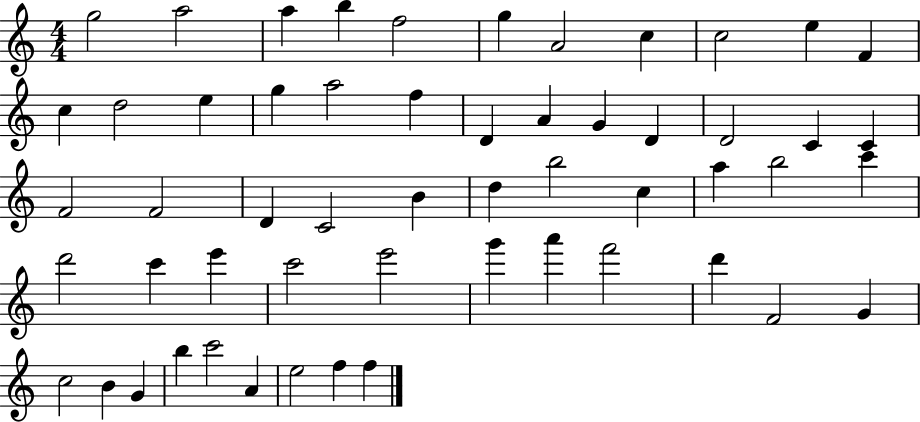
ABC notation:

X:1
T:
M:4/4
L:1/8
K:C
g4 a4 | a2 b2 f4 | g2 A4 c2 | c4 e2 F2 |
c2 d4 e2 | g2 a4 f2 | D2 A2 G2 D2 | D4 C2 C2 |
F4 F4 | D2 C4 B2 | d2 b4 c2 | a2 b4 c'2 |
d'4 c'2 e'2 | c'4 e'4 | g'2 a'2 f'4 | d'2 F4 G2 |
c4 B2 G2 | b2 c'4 A2 | e4 f2 f2 |]